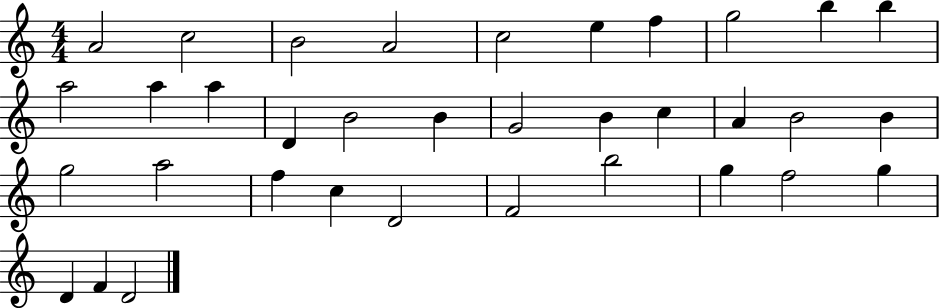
{
  \clef treble
  \numericTimeSignature
  \time 4/4
  \key c \major
  a'2 c''2 | b'2 a'2 | c''2 e''4 f''4 | g''2 b''4 b''4 | \break a''2 a''4 a''4 | d'4 b'2 b'4 | g'2 b'4 c''4 | a'4 b'2 b'4 | \break g''2 a''2 | f''4 c''4 d'2 | f'2 b''2 | g''4 f''2 g''4 | \break d'4 f'4 d'2 | \bar "|."
}